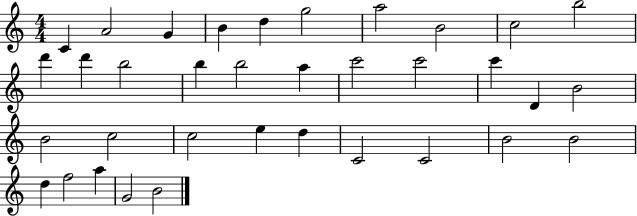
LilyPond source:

{
  \clef treble
  \numericTimeSignature
  \time 4/4
  \key c \major
  c'4 a'2 g'4 | b'4 d''4 g''2 | a''2 b'2 | c''2 b''2 | \break d'''4 d'''4 b''2 | b''4 b''2 a''4 | c'''2 c'''2 | c'''4 d'4 b'2 | \break b'2 c''2 | c''2 e''4 d''4 | c'2 c'2 | b'2 b'2 | \break d''4 f''2 a''4 | g'2 b'2 | \bar "|."
}